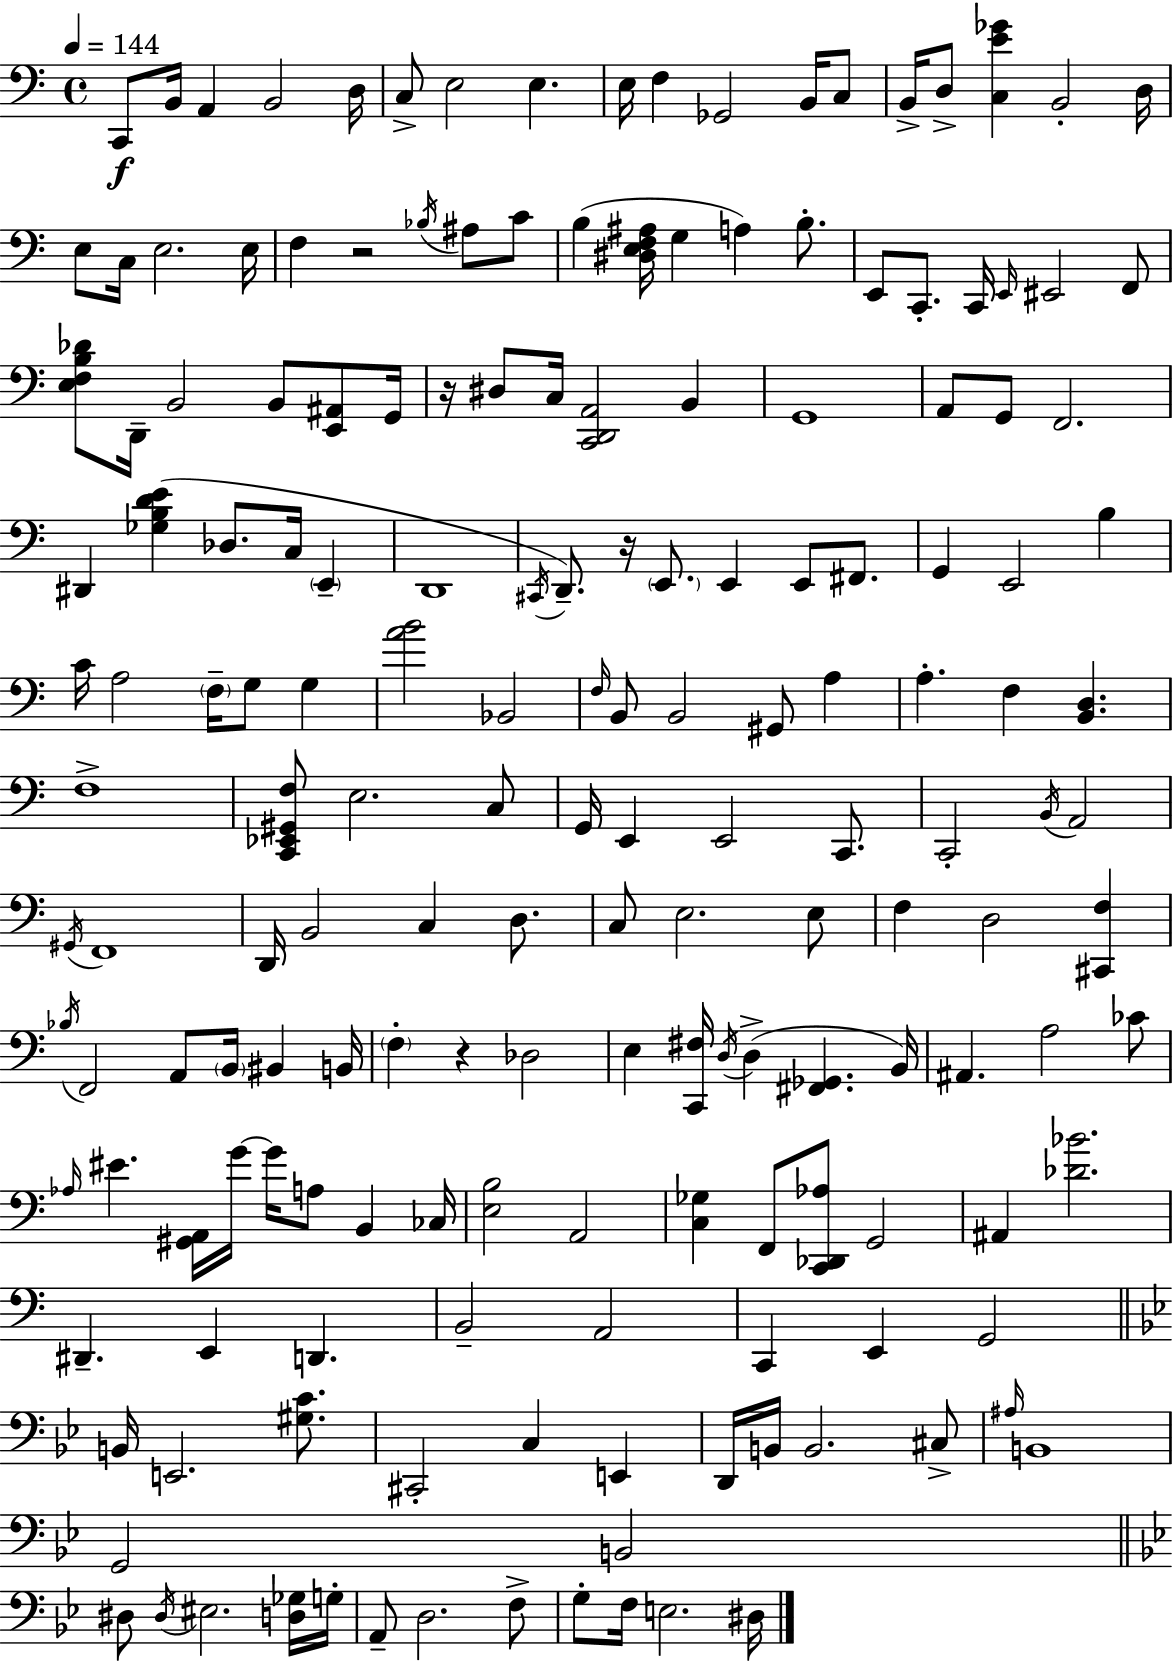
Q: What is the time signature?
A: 4/4